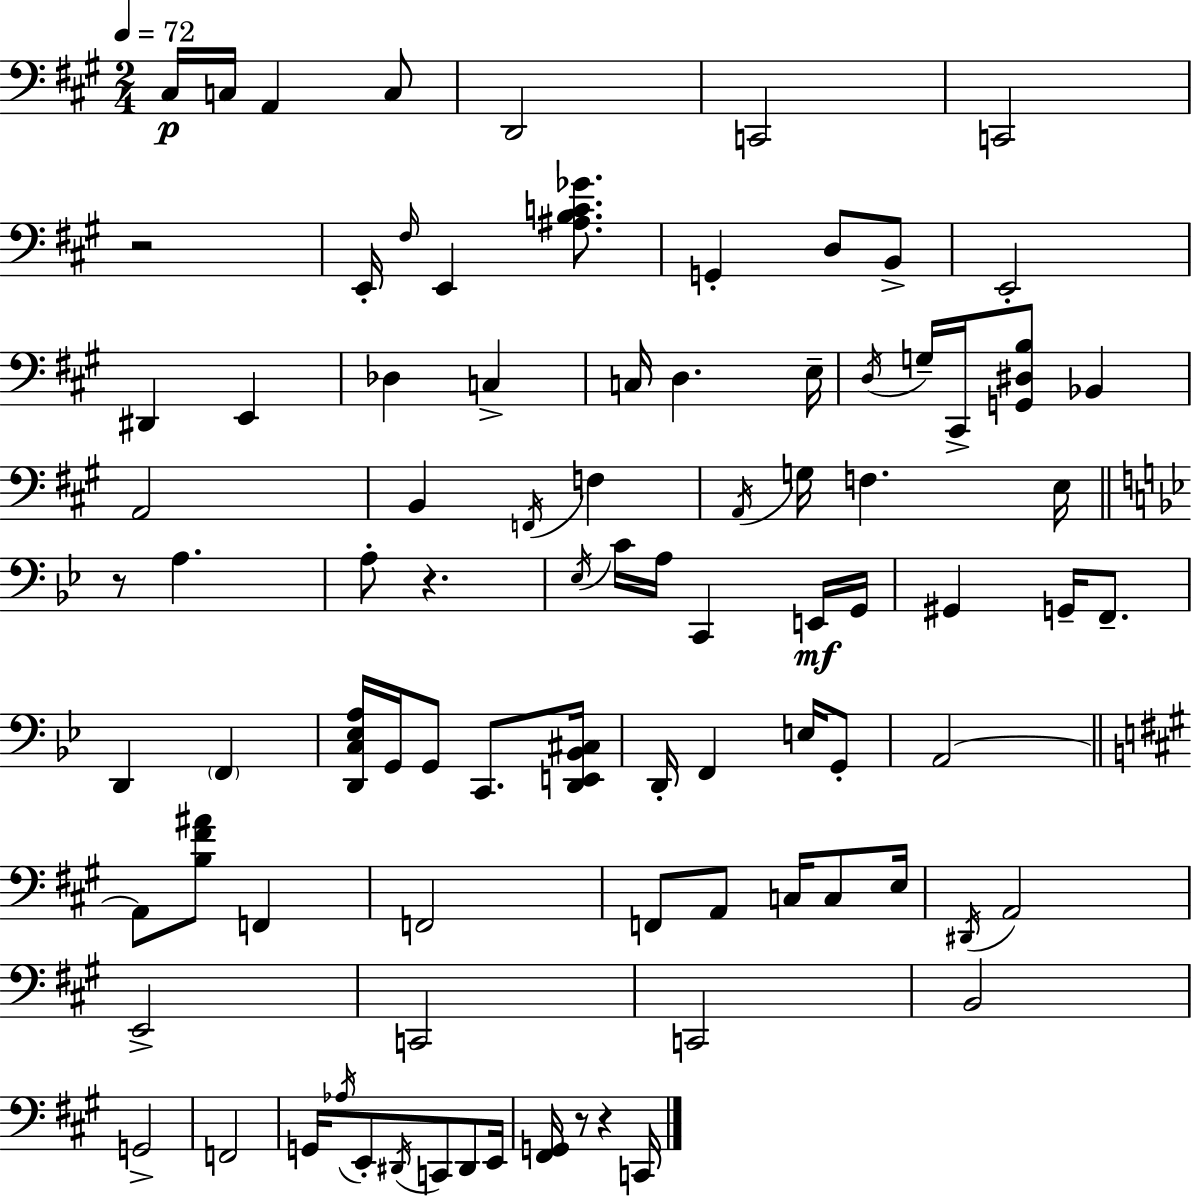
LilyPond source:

{
  \clef bass
  \numericTimeSignature
  \time 2/4
  \key a \major
  \tempo 4 = 72
  cis16\p c16 a,4 c8 | d,2 | c,2 | c,2 | \break r2 | e,16-. \grace { fis16 } e,4 <ais b c' ges'>8. | g,4-. d8 b,8-> | e,2-. | \break dis,4 e,4 | des4 c4-> | c16 d4. e16-- | \acciaccatura { d16 } g16-- cis,16-> <g, dis b>8 bes,4 | \break a,2 | b,4 \acciaccatura { f,16 } f4 | \acciaccatura { a,16 } g16 f4. e16 | \bar "||" \break \key g \minor r8 a4. | a8-. r4. | \acciaccatura { ees16 } c'16 a16 c,4 e,16\mf g,16 | gis,4 g,16-- f,8.-- | \break d,4 \parenthesize f,4 | <d, c ees a>16 g,16 g,8 c,8. <d, e, bes, cis>16 | d,16-. f,4 e16 g,8-. | a,2~ | \break \bar "||" \break \key a \major a,8 <b fis' ais'>8 f,4 | f,2 | f,8 a,8 c16 c8 e16 | \acciaccatura { dis,16 } a,2 | \break e,2-> | c,2 | c,2 | b,2 | \break g,2-> | f,2 | g,16 \acciaccatura { aes16 } e,8-. \acciaccatura { dis,16 } c,8 dis,8 e,16 | <fis, g,>16 r8 r4 c,16 | \break \bar "|."
}